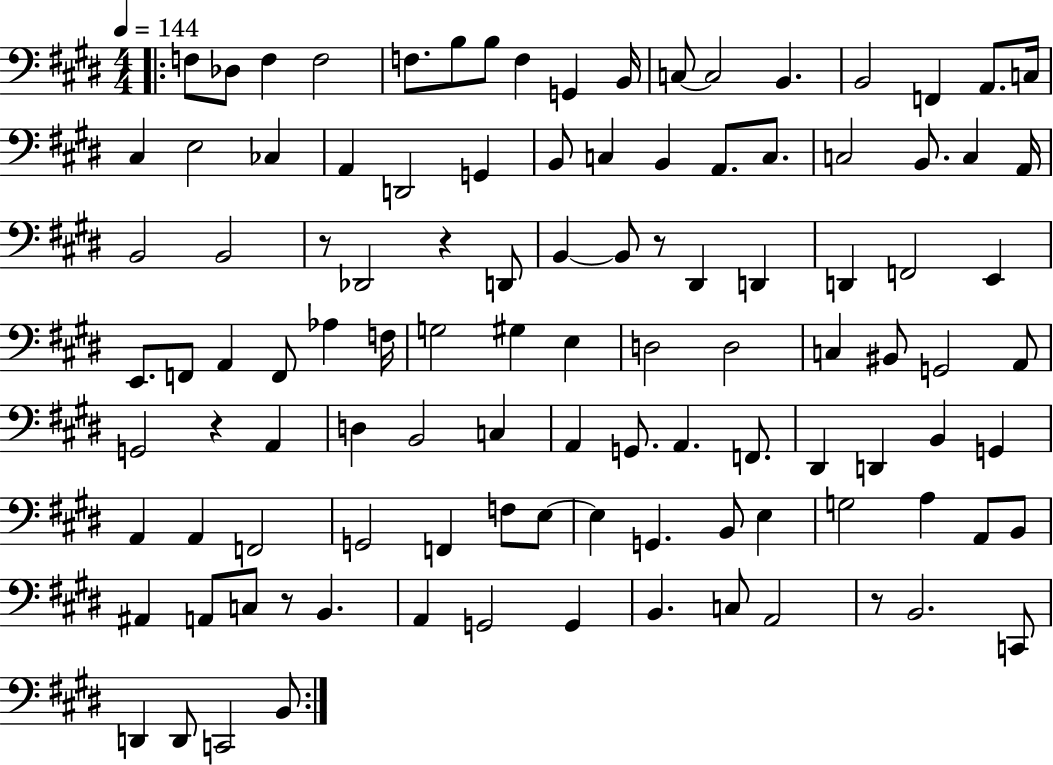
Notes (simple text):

F3/e Db3/e F3/q F3/h F3/e. B3/e B3/e F3/q G2/q B2/s C3/e C3/h B2/q. B2/h F2/q A2/e. C3/s C#3/q E3/h Cb3/q A2/q D2/h G2/q B2/e C3/q B2/q A2/e. C3/e. C3/h B2/e. C3/q A2/s B2/h B2/h R/e Db2/h R/q D2/e B2/q B2/e R/e D#2/q D2/q D2/q F2/h E2/q E2/e. F2/e A2/q F2/e Ab3/q F3/s G3/h G#3/q E3/q D3/h D3/h C3/q B#2/e G2/h A2/e G2/h R/q A2/q D3/q B2/h C3/q A2/q G2/e. A2/q. F2/e. D#2/q D2/q B2/q G2/q A2/q A2/q F2/h G2/h F2/q F3/e E3/e E3/q G2/q. B2/e E3/q G3/h A3/q A2/e B2/e A#2/q A2/e C3/e R/e B2/q. A2/q G2/h G2/q B2/q. C3/e A2/h R/e B2/h. C2/e D2/q D2/e C2/h B2/e